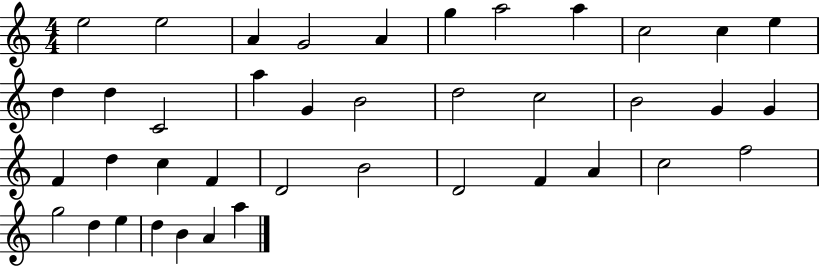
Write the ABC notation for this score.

X:1
T:
M:4/4
L:1/8
K:C
e4 e4 | A2 G4 A2 | g2 a4 a2 | c4 c2 e2 |
d2 d2 C4 | a2 G2 B4 | d4 c4 | B4 G2 G2 |
F2 d2 c2 F2 | D4 B4 | D4 F2 A2 | c4 f4 |
g4 d2 e2 | d2 B2 A2 a2 |]